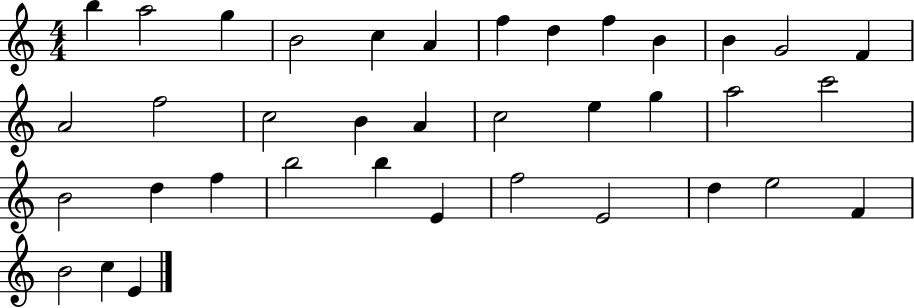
B5/q A5/h G5/q B4/h C5/q A4/q F5/q D5/q F5/q B4/q B4/q G4/h F4/q A4/h F5/h C5/h B4/q A4/q C5/h E5/q G5/q A5/h C6/h B4/h D5/q F5/q B5/h B5/q E4/q F5/h E4/h D5/q E5/h F4/q B4/h C5/q E4/q